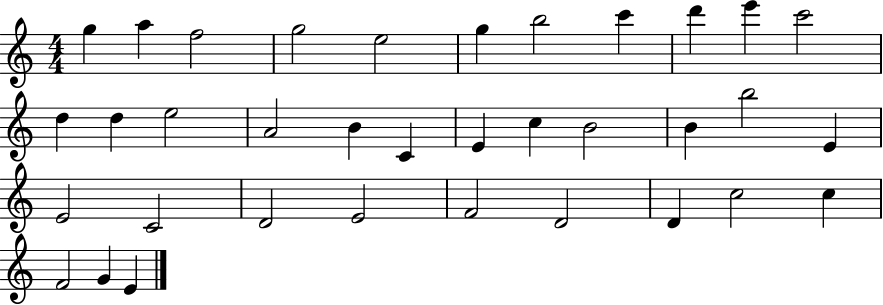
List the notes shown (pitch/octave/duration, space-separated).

G5/q A5/q F5/h G5/h E5/h G5/q B5/h C6/q D6/q E6/q C6/h D5/q D5/q E5/h A4/h B4/q C4/q E4/q C5/q B4/h B4/q B5/h E4/q E4/h C4/h D4/h E4/h F4/h D4/h D4/q C5/h C5/q F4/h G4/q E4/q